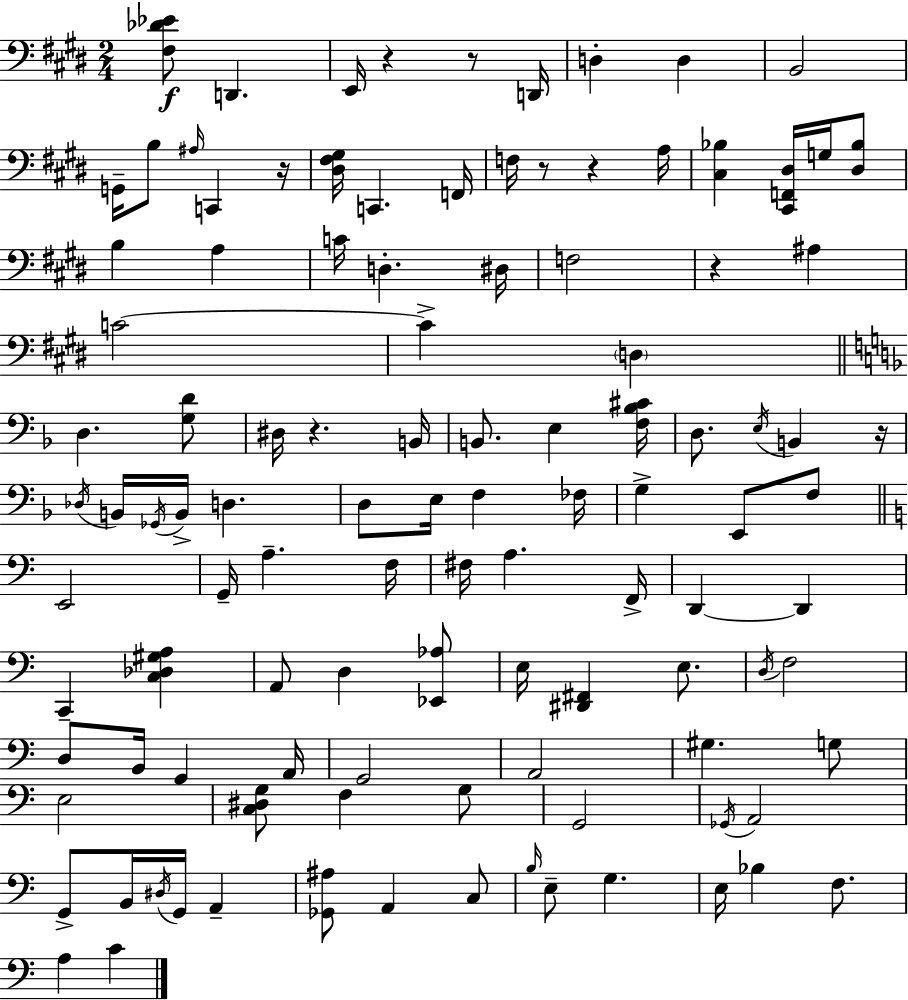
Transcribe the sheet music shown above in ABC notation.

X:1
T:
M:2/4
L:1/8
K:E clef=bass
!f![F,_D_E] =D,,3 | E,,/2 z2 z =D,,/2 | .=D,2 =D,2 | B,,4 |
!tenuto!=G,,/2 B, {^A,/2} =C,,2 z/2 | [D,F,G,]/2 =C,,3 =F,,/2 | =F,/2 z z2 A,/2 | [C,_B,]2 [C,,=F,,D,]/2 =G,/2 [D,_B,] |
B,2 A,2 | =C/2 .=D,3 ^D,/2 | =F,4 | z2 ^A,2 |
=C4- | !accent!=C2 =D,2 ||
K:F clef=bass
D,3 [G,D] | ^D,/2 z3 =B,,/2 | =B,,3/2 E,2 [F,_B,^C]/2 | D,3/2 {/E,/2} =B,,2 z/2 |
{/_D,/2} =B,,/2 {/_G,,/2} !accent!=B,,/2 =D,3 | D, E,/2 F,2 _F,/2 | !accent!G,2 E,, F, ||
K:Am clef=bass
E,,4 | !tenuto!G,,/2 !tenuto!A,3 F,/2 | ^F,/2 A,3 !accent!=F,,/2 | D,,2- D,,2 |
!tenuto!C,,2 [C,_D,^G,A,]2 | A,, D,2 [_E,,_A,] | E,/2 [^D,,^F,,]2 E,3/2 | {/D,/2} F,4 |
D, B,,/2 G,,2 A,,/2 | G,,4 | A,,4 | ^G,3 =G, |
E,4 | [C,^D,G,] F,2 G, | G,,4 | {/_G,,/2} A,,4 |
!accent!G,, B,,/2 {/^D,/2} G,,/2 !tenuto!A,,2 | [_G,,^A,] =A,,2 C, | {B,/2} !tenuto!E, G,3 | E,/2 _B,2 F,3/2 |
A,2 C2 |]